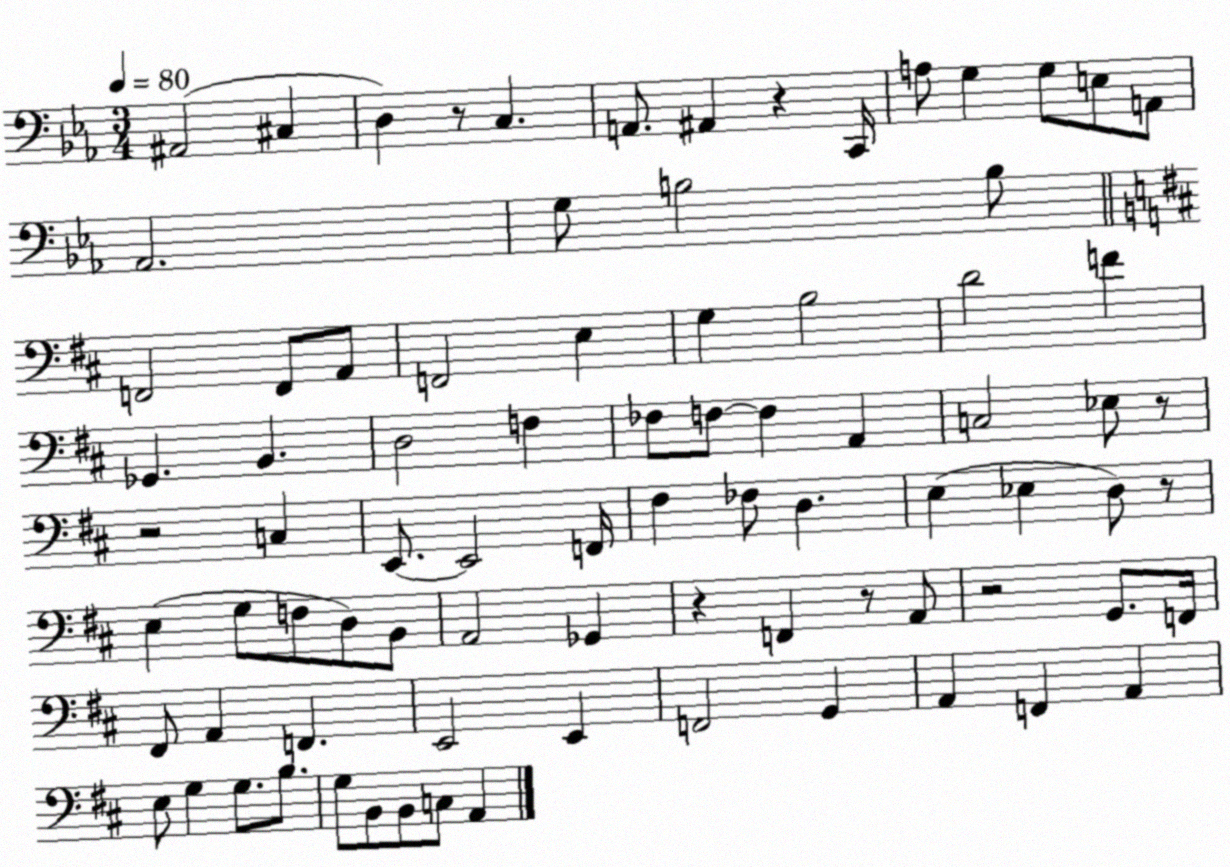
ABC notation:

X:1
T:
M:3/4
L:1/8
Q:1/4=80
K:Eb clef=bass
(^A,,4 ^C,2 | D,2) z C,3 | =A,,3/2 ^A,,2 z2 C,,/2 | =A, G,2 G, =E, =A,, |
A,,6 | G, =B,4 =B, ||
K:Bm clef=bass
=F,,4 =F,, A,, | =F,,4 E,2 | G,2 B,4 | D4 =F2 |
_G,,3 B,,3 | D,4 =F,2 | _F, =F,- =F,2 A,,2 | =C,4 _E, z |
z4 =C,2 | E,,3/2- E,,4 =F,,/2 | F,2 _F, D,3 | (E,2 _E,2 D,) z |
(E,2 G, =F, D,) B,, | A,,4 _G,,2 | z2 =F,,2 z A,, | z4 G,,3/2 =F,,/2 |
F,, A,,2 =F,,3 | E,,4 E,,2 | =F,,4 G,,2 | A,,2 =F,,2 A,,2 |
E, G,2 G,3/2 B,3/2 | G, B,, B,, =C, A,,2 |]